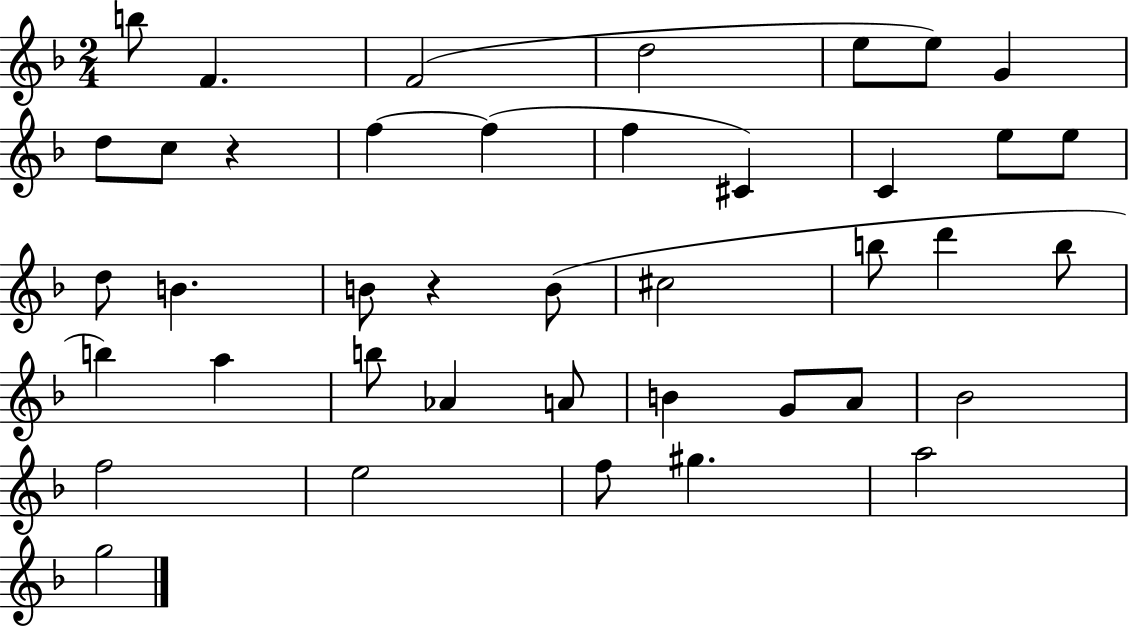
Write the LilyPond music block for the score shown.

{
  \clef treble
  \numericTimeSignature
  \time 2/4
  \key f \major
  b''8 f'4. | f'2( | d''2 | e''8 e''8) g'4 | \break d''8 c''8 r4 | f''4~ f''4( | f''4 cis'4) | c'4 e''8 e''8 | \break d''8 b'4. | b'8 r4 b'8( | cis''2 | b''8 d'''4 b''8 | \break b''4) a''4 | b''8 aes'4 a'8 | b'4 g'8 a'8 | bes'2 | \break f''2 | e''2 | f''8 gis''4. | a''2 | \break g''2 | \bar "|."
}